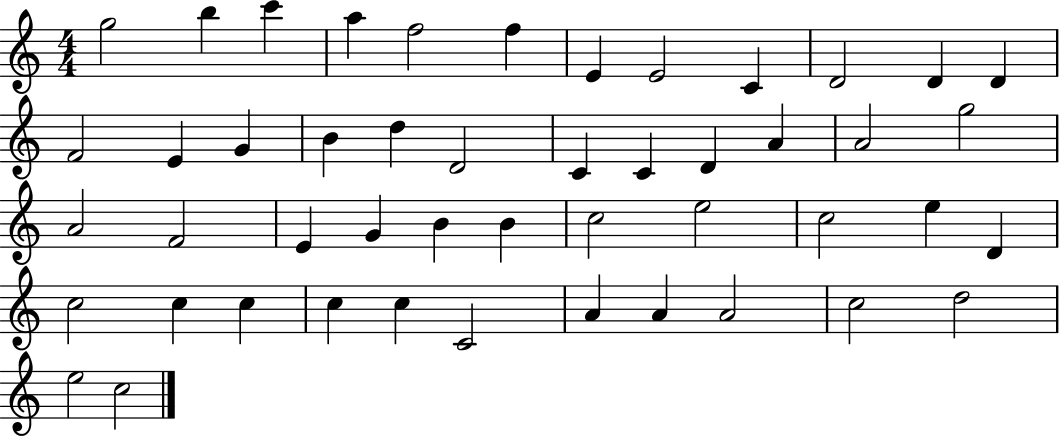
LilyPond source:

{
  \clef treble
  \numericTimeSignature
  \time 4/4
  \key c \major
  g''2 b''4 c'''4 | a''4 f''2 f''4 | e'4 e'2 c'4 | d'2 d'4 d'4 | \break f'2 e'4 g'4 | b'4 d''4 d'2 | c'4 c'4 d'4 a'4 | a'2 g''2 | \break a'2 f'2 | e'4 g'4 b'4 b'4 | c''2 e''2 | c''2 e''4 d'4 | \break c''2 c''4 c''4 | c''4 c''4 c'2 | a'4 a'4 a'2 | c''2 d''2 | \break e''2 c''2 | \bar "|."
}